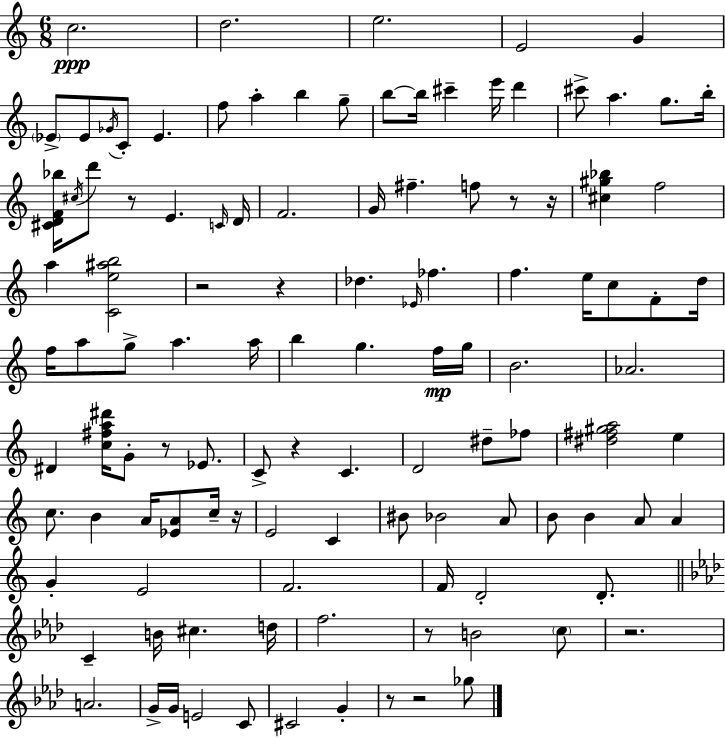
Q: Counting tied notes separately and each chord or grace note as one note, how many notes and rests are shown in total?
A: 114